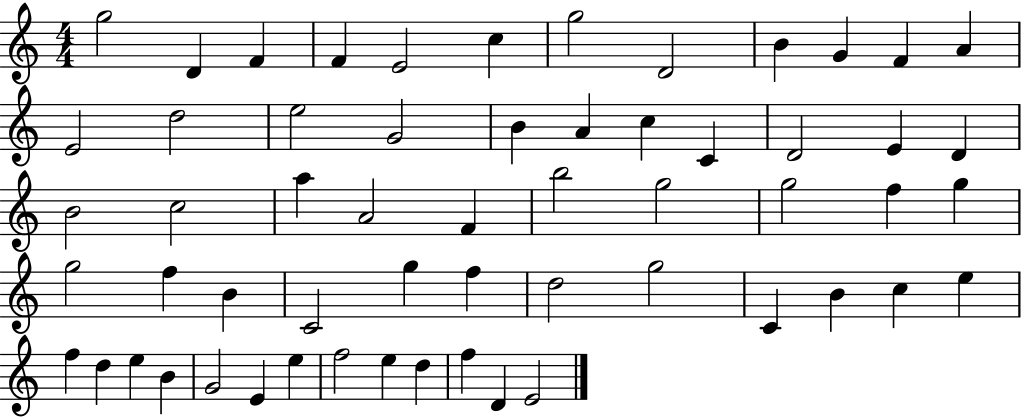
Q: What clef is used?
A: treble